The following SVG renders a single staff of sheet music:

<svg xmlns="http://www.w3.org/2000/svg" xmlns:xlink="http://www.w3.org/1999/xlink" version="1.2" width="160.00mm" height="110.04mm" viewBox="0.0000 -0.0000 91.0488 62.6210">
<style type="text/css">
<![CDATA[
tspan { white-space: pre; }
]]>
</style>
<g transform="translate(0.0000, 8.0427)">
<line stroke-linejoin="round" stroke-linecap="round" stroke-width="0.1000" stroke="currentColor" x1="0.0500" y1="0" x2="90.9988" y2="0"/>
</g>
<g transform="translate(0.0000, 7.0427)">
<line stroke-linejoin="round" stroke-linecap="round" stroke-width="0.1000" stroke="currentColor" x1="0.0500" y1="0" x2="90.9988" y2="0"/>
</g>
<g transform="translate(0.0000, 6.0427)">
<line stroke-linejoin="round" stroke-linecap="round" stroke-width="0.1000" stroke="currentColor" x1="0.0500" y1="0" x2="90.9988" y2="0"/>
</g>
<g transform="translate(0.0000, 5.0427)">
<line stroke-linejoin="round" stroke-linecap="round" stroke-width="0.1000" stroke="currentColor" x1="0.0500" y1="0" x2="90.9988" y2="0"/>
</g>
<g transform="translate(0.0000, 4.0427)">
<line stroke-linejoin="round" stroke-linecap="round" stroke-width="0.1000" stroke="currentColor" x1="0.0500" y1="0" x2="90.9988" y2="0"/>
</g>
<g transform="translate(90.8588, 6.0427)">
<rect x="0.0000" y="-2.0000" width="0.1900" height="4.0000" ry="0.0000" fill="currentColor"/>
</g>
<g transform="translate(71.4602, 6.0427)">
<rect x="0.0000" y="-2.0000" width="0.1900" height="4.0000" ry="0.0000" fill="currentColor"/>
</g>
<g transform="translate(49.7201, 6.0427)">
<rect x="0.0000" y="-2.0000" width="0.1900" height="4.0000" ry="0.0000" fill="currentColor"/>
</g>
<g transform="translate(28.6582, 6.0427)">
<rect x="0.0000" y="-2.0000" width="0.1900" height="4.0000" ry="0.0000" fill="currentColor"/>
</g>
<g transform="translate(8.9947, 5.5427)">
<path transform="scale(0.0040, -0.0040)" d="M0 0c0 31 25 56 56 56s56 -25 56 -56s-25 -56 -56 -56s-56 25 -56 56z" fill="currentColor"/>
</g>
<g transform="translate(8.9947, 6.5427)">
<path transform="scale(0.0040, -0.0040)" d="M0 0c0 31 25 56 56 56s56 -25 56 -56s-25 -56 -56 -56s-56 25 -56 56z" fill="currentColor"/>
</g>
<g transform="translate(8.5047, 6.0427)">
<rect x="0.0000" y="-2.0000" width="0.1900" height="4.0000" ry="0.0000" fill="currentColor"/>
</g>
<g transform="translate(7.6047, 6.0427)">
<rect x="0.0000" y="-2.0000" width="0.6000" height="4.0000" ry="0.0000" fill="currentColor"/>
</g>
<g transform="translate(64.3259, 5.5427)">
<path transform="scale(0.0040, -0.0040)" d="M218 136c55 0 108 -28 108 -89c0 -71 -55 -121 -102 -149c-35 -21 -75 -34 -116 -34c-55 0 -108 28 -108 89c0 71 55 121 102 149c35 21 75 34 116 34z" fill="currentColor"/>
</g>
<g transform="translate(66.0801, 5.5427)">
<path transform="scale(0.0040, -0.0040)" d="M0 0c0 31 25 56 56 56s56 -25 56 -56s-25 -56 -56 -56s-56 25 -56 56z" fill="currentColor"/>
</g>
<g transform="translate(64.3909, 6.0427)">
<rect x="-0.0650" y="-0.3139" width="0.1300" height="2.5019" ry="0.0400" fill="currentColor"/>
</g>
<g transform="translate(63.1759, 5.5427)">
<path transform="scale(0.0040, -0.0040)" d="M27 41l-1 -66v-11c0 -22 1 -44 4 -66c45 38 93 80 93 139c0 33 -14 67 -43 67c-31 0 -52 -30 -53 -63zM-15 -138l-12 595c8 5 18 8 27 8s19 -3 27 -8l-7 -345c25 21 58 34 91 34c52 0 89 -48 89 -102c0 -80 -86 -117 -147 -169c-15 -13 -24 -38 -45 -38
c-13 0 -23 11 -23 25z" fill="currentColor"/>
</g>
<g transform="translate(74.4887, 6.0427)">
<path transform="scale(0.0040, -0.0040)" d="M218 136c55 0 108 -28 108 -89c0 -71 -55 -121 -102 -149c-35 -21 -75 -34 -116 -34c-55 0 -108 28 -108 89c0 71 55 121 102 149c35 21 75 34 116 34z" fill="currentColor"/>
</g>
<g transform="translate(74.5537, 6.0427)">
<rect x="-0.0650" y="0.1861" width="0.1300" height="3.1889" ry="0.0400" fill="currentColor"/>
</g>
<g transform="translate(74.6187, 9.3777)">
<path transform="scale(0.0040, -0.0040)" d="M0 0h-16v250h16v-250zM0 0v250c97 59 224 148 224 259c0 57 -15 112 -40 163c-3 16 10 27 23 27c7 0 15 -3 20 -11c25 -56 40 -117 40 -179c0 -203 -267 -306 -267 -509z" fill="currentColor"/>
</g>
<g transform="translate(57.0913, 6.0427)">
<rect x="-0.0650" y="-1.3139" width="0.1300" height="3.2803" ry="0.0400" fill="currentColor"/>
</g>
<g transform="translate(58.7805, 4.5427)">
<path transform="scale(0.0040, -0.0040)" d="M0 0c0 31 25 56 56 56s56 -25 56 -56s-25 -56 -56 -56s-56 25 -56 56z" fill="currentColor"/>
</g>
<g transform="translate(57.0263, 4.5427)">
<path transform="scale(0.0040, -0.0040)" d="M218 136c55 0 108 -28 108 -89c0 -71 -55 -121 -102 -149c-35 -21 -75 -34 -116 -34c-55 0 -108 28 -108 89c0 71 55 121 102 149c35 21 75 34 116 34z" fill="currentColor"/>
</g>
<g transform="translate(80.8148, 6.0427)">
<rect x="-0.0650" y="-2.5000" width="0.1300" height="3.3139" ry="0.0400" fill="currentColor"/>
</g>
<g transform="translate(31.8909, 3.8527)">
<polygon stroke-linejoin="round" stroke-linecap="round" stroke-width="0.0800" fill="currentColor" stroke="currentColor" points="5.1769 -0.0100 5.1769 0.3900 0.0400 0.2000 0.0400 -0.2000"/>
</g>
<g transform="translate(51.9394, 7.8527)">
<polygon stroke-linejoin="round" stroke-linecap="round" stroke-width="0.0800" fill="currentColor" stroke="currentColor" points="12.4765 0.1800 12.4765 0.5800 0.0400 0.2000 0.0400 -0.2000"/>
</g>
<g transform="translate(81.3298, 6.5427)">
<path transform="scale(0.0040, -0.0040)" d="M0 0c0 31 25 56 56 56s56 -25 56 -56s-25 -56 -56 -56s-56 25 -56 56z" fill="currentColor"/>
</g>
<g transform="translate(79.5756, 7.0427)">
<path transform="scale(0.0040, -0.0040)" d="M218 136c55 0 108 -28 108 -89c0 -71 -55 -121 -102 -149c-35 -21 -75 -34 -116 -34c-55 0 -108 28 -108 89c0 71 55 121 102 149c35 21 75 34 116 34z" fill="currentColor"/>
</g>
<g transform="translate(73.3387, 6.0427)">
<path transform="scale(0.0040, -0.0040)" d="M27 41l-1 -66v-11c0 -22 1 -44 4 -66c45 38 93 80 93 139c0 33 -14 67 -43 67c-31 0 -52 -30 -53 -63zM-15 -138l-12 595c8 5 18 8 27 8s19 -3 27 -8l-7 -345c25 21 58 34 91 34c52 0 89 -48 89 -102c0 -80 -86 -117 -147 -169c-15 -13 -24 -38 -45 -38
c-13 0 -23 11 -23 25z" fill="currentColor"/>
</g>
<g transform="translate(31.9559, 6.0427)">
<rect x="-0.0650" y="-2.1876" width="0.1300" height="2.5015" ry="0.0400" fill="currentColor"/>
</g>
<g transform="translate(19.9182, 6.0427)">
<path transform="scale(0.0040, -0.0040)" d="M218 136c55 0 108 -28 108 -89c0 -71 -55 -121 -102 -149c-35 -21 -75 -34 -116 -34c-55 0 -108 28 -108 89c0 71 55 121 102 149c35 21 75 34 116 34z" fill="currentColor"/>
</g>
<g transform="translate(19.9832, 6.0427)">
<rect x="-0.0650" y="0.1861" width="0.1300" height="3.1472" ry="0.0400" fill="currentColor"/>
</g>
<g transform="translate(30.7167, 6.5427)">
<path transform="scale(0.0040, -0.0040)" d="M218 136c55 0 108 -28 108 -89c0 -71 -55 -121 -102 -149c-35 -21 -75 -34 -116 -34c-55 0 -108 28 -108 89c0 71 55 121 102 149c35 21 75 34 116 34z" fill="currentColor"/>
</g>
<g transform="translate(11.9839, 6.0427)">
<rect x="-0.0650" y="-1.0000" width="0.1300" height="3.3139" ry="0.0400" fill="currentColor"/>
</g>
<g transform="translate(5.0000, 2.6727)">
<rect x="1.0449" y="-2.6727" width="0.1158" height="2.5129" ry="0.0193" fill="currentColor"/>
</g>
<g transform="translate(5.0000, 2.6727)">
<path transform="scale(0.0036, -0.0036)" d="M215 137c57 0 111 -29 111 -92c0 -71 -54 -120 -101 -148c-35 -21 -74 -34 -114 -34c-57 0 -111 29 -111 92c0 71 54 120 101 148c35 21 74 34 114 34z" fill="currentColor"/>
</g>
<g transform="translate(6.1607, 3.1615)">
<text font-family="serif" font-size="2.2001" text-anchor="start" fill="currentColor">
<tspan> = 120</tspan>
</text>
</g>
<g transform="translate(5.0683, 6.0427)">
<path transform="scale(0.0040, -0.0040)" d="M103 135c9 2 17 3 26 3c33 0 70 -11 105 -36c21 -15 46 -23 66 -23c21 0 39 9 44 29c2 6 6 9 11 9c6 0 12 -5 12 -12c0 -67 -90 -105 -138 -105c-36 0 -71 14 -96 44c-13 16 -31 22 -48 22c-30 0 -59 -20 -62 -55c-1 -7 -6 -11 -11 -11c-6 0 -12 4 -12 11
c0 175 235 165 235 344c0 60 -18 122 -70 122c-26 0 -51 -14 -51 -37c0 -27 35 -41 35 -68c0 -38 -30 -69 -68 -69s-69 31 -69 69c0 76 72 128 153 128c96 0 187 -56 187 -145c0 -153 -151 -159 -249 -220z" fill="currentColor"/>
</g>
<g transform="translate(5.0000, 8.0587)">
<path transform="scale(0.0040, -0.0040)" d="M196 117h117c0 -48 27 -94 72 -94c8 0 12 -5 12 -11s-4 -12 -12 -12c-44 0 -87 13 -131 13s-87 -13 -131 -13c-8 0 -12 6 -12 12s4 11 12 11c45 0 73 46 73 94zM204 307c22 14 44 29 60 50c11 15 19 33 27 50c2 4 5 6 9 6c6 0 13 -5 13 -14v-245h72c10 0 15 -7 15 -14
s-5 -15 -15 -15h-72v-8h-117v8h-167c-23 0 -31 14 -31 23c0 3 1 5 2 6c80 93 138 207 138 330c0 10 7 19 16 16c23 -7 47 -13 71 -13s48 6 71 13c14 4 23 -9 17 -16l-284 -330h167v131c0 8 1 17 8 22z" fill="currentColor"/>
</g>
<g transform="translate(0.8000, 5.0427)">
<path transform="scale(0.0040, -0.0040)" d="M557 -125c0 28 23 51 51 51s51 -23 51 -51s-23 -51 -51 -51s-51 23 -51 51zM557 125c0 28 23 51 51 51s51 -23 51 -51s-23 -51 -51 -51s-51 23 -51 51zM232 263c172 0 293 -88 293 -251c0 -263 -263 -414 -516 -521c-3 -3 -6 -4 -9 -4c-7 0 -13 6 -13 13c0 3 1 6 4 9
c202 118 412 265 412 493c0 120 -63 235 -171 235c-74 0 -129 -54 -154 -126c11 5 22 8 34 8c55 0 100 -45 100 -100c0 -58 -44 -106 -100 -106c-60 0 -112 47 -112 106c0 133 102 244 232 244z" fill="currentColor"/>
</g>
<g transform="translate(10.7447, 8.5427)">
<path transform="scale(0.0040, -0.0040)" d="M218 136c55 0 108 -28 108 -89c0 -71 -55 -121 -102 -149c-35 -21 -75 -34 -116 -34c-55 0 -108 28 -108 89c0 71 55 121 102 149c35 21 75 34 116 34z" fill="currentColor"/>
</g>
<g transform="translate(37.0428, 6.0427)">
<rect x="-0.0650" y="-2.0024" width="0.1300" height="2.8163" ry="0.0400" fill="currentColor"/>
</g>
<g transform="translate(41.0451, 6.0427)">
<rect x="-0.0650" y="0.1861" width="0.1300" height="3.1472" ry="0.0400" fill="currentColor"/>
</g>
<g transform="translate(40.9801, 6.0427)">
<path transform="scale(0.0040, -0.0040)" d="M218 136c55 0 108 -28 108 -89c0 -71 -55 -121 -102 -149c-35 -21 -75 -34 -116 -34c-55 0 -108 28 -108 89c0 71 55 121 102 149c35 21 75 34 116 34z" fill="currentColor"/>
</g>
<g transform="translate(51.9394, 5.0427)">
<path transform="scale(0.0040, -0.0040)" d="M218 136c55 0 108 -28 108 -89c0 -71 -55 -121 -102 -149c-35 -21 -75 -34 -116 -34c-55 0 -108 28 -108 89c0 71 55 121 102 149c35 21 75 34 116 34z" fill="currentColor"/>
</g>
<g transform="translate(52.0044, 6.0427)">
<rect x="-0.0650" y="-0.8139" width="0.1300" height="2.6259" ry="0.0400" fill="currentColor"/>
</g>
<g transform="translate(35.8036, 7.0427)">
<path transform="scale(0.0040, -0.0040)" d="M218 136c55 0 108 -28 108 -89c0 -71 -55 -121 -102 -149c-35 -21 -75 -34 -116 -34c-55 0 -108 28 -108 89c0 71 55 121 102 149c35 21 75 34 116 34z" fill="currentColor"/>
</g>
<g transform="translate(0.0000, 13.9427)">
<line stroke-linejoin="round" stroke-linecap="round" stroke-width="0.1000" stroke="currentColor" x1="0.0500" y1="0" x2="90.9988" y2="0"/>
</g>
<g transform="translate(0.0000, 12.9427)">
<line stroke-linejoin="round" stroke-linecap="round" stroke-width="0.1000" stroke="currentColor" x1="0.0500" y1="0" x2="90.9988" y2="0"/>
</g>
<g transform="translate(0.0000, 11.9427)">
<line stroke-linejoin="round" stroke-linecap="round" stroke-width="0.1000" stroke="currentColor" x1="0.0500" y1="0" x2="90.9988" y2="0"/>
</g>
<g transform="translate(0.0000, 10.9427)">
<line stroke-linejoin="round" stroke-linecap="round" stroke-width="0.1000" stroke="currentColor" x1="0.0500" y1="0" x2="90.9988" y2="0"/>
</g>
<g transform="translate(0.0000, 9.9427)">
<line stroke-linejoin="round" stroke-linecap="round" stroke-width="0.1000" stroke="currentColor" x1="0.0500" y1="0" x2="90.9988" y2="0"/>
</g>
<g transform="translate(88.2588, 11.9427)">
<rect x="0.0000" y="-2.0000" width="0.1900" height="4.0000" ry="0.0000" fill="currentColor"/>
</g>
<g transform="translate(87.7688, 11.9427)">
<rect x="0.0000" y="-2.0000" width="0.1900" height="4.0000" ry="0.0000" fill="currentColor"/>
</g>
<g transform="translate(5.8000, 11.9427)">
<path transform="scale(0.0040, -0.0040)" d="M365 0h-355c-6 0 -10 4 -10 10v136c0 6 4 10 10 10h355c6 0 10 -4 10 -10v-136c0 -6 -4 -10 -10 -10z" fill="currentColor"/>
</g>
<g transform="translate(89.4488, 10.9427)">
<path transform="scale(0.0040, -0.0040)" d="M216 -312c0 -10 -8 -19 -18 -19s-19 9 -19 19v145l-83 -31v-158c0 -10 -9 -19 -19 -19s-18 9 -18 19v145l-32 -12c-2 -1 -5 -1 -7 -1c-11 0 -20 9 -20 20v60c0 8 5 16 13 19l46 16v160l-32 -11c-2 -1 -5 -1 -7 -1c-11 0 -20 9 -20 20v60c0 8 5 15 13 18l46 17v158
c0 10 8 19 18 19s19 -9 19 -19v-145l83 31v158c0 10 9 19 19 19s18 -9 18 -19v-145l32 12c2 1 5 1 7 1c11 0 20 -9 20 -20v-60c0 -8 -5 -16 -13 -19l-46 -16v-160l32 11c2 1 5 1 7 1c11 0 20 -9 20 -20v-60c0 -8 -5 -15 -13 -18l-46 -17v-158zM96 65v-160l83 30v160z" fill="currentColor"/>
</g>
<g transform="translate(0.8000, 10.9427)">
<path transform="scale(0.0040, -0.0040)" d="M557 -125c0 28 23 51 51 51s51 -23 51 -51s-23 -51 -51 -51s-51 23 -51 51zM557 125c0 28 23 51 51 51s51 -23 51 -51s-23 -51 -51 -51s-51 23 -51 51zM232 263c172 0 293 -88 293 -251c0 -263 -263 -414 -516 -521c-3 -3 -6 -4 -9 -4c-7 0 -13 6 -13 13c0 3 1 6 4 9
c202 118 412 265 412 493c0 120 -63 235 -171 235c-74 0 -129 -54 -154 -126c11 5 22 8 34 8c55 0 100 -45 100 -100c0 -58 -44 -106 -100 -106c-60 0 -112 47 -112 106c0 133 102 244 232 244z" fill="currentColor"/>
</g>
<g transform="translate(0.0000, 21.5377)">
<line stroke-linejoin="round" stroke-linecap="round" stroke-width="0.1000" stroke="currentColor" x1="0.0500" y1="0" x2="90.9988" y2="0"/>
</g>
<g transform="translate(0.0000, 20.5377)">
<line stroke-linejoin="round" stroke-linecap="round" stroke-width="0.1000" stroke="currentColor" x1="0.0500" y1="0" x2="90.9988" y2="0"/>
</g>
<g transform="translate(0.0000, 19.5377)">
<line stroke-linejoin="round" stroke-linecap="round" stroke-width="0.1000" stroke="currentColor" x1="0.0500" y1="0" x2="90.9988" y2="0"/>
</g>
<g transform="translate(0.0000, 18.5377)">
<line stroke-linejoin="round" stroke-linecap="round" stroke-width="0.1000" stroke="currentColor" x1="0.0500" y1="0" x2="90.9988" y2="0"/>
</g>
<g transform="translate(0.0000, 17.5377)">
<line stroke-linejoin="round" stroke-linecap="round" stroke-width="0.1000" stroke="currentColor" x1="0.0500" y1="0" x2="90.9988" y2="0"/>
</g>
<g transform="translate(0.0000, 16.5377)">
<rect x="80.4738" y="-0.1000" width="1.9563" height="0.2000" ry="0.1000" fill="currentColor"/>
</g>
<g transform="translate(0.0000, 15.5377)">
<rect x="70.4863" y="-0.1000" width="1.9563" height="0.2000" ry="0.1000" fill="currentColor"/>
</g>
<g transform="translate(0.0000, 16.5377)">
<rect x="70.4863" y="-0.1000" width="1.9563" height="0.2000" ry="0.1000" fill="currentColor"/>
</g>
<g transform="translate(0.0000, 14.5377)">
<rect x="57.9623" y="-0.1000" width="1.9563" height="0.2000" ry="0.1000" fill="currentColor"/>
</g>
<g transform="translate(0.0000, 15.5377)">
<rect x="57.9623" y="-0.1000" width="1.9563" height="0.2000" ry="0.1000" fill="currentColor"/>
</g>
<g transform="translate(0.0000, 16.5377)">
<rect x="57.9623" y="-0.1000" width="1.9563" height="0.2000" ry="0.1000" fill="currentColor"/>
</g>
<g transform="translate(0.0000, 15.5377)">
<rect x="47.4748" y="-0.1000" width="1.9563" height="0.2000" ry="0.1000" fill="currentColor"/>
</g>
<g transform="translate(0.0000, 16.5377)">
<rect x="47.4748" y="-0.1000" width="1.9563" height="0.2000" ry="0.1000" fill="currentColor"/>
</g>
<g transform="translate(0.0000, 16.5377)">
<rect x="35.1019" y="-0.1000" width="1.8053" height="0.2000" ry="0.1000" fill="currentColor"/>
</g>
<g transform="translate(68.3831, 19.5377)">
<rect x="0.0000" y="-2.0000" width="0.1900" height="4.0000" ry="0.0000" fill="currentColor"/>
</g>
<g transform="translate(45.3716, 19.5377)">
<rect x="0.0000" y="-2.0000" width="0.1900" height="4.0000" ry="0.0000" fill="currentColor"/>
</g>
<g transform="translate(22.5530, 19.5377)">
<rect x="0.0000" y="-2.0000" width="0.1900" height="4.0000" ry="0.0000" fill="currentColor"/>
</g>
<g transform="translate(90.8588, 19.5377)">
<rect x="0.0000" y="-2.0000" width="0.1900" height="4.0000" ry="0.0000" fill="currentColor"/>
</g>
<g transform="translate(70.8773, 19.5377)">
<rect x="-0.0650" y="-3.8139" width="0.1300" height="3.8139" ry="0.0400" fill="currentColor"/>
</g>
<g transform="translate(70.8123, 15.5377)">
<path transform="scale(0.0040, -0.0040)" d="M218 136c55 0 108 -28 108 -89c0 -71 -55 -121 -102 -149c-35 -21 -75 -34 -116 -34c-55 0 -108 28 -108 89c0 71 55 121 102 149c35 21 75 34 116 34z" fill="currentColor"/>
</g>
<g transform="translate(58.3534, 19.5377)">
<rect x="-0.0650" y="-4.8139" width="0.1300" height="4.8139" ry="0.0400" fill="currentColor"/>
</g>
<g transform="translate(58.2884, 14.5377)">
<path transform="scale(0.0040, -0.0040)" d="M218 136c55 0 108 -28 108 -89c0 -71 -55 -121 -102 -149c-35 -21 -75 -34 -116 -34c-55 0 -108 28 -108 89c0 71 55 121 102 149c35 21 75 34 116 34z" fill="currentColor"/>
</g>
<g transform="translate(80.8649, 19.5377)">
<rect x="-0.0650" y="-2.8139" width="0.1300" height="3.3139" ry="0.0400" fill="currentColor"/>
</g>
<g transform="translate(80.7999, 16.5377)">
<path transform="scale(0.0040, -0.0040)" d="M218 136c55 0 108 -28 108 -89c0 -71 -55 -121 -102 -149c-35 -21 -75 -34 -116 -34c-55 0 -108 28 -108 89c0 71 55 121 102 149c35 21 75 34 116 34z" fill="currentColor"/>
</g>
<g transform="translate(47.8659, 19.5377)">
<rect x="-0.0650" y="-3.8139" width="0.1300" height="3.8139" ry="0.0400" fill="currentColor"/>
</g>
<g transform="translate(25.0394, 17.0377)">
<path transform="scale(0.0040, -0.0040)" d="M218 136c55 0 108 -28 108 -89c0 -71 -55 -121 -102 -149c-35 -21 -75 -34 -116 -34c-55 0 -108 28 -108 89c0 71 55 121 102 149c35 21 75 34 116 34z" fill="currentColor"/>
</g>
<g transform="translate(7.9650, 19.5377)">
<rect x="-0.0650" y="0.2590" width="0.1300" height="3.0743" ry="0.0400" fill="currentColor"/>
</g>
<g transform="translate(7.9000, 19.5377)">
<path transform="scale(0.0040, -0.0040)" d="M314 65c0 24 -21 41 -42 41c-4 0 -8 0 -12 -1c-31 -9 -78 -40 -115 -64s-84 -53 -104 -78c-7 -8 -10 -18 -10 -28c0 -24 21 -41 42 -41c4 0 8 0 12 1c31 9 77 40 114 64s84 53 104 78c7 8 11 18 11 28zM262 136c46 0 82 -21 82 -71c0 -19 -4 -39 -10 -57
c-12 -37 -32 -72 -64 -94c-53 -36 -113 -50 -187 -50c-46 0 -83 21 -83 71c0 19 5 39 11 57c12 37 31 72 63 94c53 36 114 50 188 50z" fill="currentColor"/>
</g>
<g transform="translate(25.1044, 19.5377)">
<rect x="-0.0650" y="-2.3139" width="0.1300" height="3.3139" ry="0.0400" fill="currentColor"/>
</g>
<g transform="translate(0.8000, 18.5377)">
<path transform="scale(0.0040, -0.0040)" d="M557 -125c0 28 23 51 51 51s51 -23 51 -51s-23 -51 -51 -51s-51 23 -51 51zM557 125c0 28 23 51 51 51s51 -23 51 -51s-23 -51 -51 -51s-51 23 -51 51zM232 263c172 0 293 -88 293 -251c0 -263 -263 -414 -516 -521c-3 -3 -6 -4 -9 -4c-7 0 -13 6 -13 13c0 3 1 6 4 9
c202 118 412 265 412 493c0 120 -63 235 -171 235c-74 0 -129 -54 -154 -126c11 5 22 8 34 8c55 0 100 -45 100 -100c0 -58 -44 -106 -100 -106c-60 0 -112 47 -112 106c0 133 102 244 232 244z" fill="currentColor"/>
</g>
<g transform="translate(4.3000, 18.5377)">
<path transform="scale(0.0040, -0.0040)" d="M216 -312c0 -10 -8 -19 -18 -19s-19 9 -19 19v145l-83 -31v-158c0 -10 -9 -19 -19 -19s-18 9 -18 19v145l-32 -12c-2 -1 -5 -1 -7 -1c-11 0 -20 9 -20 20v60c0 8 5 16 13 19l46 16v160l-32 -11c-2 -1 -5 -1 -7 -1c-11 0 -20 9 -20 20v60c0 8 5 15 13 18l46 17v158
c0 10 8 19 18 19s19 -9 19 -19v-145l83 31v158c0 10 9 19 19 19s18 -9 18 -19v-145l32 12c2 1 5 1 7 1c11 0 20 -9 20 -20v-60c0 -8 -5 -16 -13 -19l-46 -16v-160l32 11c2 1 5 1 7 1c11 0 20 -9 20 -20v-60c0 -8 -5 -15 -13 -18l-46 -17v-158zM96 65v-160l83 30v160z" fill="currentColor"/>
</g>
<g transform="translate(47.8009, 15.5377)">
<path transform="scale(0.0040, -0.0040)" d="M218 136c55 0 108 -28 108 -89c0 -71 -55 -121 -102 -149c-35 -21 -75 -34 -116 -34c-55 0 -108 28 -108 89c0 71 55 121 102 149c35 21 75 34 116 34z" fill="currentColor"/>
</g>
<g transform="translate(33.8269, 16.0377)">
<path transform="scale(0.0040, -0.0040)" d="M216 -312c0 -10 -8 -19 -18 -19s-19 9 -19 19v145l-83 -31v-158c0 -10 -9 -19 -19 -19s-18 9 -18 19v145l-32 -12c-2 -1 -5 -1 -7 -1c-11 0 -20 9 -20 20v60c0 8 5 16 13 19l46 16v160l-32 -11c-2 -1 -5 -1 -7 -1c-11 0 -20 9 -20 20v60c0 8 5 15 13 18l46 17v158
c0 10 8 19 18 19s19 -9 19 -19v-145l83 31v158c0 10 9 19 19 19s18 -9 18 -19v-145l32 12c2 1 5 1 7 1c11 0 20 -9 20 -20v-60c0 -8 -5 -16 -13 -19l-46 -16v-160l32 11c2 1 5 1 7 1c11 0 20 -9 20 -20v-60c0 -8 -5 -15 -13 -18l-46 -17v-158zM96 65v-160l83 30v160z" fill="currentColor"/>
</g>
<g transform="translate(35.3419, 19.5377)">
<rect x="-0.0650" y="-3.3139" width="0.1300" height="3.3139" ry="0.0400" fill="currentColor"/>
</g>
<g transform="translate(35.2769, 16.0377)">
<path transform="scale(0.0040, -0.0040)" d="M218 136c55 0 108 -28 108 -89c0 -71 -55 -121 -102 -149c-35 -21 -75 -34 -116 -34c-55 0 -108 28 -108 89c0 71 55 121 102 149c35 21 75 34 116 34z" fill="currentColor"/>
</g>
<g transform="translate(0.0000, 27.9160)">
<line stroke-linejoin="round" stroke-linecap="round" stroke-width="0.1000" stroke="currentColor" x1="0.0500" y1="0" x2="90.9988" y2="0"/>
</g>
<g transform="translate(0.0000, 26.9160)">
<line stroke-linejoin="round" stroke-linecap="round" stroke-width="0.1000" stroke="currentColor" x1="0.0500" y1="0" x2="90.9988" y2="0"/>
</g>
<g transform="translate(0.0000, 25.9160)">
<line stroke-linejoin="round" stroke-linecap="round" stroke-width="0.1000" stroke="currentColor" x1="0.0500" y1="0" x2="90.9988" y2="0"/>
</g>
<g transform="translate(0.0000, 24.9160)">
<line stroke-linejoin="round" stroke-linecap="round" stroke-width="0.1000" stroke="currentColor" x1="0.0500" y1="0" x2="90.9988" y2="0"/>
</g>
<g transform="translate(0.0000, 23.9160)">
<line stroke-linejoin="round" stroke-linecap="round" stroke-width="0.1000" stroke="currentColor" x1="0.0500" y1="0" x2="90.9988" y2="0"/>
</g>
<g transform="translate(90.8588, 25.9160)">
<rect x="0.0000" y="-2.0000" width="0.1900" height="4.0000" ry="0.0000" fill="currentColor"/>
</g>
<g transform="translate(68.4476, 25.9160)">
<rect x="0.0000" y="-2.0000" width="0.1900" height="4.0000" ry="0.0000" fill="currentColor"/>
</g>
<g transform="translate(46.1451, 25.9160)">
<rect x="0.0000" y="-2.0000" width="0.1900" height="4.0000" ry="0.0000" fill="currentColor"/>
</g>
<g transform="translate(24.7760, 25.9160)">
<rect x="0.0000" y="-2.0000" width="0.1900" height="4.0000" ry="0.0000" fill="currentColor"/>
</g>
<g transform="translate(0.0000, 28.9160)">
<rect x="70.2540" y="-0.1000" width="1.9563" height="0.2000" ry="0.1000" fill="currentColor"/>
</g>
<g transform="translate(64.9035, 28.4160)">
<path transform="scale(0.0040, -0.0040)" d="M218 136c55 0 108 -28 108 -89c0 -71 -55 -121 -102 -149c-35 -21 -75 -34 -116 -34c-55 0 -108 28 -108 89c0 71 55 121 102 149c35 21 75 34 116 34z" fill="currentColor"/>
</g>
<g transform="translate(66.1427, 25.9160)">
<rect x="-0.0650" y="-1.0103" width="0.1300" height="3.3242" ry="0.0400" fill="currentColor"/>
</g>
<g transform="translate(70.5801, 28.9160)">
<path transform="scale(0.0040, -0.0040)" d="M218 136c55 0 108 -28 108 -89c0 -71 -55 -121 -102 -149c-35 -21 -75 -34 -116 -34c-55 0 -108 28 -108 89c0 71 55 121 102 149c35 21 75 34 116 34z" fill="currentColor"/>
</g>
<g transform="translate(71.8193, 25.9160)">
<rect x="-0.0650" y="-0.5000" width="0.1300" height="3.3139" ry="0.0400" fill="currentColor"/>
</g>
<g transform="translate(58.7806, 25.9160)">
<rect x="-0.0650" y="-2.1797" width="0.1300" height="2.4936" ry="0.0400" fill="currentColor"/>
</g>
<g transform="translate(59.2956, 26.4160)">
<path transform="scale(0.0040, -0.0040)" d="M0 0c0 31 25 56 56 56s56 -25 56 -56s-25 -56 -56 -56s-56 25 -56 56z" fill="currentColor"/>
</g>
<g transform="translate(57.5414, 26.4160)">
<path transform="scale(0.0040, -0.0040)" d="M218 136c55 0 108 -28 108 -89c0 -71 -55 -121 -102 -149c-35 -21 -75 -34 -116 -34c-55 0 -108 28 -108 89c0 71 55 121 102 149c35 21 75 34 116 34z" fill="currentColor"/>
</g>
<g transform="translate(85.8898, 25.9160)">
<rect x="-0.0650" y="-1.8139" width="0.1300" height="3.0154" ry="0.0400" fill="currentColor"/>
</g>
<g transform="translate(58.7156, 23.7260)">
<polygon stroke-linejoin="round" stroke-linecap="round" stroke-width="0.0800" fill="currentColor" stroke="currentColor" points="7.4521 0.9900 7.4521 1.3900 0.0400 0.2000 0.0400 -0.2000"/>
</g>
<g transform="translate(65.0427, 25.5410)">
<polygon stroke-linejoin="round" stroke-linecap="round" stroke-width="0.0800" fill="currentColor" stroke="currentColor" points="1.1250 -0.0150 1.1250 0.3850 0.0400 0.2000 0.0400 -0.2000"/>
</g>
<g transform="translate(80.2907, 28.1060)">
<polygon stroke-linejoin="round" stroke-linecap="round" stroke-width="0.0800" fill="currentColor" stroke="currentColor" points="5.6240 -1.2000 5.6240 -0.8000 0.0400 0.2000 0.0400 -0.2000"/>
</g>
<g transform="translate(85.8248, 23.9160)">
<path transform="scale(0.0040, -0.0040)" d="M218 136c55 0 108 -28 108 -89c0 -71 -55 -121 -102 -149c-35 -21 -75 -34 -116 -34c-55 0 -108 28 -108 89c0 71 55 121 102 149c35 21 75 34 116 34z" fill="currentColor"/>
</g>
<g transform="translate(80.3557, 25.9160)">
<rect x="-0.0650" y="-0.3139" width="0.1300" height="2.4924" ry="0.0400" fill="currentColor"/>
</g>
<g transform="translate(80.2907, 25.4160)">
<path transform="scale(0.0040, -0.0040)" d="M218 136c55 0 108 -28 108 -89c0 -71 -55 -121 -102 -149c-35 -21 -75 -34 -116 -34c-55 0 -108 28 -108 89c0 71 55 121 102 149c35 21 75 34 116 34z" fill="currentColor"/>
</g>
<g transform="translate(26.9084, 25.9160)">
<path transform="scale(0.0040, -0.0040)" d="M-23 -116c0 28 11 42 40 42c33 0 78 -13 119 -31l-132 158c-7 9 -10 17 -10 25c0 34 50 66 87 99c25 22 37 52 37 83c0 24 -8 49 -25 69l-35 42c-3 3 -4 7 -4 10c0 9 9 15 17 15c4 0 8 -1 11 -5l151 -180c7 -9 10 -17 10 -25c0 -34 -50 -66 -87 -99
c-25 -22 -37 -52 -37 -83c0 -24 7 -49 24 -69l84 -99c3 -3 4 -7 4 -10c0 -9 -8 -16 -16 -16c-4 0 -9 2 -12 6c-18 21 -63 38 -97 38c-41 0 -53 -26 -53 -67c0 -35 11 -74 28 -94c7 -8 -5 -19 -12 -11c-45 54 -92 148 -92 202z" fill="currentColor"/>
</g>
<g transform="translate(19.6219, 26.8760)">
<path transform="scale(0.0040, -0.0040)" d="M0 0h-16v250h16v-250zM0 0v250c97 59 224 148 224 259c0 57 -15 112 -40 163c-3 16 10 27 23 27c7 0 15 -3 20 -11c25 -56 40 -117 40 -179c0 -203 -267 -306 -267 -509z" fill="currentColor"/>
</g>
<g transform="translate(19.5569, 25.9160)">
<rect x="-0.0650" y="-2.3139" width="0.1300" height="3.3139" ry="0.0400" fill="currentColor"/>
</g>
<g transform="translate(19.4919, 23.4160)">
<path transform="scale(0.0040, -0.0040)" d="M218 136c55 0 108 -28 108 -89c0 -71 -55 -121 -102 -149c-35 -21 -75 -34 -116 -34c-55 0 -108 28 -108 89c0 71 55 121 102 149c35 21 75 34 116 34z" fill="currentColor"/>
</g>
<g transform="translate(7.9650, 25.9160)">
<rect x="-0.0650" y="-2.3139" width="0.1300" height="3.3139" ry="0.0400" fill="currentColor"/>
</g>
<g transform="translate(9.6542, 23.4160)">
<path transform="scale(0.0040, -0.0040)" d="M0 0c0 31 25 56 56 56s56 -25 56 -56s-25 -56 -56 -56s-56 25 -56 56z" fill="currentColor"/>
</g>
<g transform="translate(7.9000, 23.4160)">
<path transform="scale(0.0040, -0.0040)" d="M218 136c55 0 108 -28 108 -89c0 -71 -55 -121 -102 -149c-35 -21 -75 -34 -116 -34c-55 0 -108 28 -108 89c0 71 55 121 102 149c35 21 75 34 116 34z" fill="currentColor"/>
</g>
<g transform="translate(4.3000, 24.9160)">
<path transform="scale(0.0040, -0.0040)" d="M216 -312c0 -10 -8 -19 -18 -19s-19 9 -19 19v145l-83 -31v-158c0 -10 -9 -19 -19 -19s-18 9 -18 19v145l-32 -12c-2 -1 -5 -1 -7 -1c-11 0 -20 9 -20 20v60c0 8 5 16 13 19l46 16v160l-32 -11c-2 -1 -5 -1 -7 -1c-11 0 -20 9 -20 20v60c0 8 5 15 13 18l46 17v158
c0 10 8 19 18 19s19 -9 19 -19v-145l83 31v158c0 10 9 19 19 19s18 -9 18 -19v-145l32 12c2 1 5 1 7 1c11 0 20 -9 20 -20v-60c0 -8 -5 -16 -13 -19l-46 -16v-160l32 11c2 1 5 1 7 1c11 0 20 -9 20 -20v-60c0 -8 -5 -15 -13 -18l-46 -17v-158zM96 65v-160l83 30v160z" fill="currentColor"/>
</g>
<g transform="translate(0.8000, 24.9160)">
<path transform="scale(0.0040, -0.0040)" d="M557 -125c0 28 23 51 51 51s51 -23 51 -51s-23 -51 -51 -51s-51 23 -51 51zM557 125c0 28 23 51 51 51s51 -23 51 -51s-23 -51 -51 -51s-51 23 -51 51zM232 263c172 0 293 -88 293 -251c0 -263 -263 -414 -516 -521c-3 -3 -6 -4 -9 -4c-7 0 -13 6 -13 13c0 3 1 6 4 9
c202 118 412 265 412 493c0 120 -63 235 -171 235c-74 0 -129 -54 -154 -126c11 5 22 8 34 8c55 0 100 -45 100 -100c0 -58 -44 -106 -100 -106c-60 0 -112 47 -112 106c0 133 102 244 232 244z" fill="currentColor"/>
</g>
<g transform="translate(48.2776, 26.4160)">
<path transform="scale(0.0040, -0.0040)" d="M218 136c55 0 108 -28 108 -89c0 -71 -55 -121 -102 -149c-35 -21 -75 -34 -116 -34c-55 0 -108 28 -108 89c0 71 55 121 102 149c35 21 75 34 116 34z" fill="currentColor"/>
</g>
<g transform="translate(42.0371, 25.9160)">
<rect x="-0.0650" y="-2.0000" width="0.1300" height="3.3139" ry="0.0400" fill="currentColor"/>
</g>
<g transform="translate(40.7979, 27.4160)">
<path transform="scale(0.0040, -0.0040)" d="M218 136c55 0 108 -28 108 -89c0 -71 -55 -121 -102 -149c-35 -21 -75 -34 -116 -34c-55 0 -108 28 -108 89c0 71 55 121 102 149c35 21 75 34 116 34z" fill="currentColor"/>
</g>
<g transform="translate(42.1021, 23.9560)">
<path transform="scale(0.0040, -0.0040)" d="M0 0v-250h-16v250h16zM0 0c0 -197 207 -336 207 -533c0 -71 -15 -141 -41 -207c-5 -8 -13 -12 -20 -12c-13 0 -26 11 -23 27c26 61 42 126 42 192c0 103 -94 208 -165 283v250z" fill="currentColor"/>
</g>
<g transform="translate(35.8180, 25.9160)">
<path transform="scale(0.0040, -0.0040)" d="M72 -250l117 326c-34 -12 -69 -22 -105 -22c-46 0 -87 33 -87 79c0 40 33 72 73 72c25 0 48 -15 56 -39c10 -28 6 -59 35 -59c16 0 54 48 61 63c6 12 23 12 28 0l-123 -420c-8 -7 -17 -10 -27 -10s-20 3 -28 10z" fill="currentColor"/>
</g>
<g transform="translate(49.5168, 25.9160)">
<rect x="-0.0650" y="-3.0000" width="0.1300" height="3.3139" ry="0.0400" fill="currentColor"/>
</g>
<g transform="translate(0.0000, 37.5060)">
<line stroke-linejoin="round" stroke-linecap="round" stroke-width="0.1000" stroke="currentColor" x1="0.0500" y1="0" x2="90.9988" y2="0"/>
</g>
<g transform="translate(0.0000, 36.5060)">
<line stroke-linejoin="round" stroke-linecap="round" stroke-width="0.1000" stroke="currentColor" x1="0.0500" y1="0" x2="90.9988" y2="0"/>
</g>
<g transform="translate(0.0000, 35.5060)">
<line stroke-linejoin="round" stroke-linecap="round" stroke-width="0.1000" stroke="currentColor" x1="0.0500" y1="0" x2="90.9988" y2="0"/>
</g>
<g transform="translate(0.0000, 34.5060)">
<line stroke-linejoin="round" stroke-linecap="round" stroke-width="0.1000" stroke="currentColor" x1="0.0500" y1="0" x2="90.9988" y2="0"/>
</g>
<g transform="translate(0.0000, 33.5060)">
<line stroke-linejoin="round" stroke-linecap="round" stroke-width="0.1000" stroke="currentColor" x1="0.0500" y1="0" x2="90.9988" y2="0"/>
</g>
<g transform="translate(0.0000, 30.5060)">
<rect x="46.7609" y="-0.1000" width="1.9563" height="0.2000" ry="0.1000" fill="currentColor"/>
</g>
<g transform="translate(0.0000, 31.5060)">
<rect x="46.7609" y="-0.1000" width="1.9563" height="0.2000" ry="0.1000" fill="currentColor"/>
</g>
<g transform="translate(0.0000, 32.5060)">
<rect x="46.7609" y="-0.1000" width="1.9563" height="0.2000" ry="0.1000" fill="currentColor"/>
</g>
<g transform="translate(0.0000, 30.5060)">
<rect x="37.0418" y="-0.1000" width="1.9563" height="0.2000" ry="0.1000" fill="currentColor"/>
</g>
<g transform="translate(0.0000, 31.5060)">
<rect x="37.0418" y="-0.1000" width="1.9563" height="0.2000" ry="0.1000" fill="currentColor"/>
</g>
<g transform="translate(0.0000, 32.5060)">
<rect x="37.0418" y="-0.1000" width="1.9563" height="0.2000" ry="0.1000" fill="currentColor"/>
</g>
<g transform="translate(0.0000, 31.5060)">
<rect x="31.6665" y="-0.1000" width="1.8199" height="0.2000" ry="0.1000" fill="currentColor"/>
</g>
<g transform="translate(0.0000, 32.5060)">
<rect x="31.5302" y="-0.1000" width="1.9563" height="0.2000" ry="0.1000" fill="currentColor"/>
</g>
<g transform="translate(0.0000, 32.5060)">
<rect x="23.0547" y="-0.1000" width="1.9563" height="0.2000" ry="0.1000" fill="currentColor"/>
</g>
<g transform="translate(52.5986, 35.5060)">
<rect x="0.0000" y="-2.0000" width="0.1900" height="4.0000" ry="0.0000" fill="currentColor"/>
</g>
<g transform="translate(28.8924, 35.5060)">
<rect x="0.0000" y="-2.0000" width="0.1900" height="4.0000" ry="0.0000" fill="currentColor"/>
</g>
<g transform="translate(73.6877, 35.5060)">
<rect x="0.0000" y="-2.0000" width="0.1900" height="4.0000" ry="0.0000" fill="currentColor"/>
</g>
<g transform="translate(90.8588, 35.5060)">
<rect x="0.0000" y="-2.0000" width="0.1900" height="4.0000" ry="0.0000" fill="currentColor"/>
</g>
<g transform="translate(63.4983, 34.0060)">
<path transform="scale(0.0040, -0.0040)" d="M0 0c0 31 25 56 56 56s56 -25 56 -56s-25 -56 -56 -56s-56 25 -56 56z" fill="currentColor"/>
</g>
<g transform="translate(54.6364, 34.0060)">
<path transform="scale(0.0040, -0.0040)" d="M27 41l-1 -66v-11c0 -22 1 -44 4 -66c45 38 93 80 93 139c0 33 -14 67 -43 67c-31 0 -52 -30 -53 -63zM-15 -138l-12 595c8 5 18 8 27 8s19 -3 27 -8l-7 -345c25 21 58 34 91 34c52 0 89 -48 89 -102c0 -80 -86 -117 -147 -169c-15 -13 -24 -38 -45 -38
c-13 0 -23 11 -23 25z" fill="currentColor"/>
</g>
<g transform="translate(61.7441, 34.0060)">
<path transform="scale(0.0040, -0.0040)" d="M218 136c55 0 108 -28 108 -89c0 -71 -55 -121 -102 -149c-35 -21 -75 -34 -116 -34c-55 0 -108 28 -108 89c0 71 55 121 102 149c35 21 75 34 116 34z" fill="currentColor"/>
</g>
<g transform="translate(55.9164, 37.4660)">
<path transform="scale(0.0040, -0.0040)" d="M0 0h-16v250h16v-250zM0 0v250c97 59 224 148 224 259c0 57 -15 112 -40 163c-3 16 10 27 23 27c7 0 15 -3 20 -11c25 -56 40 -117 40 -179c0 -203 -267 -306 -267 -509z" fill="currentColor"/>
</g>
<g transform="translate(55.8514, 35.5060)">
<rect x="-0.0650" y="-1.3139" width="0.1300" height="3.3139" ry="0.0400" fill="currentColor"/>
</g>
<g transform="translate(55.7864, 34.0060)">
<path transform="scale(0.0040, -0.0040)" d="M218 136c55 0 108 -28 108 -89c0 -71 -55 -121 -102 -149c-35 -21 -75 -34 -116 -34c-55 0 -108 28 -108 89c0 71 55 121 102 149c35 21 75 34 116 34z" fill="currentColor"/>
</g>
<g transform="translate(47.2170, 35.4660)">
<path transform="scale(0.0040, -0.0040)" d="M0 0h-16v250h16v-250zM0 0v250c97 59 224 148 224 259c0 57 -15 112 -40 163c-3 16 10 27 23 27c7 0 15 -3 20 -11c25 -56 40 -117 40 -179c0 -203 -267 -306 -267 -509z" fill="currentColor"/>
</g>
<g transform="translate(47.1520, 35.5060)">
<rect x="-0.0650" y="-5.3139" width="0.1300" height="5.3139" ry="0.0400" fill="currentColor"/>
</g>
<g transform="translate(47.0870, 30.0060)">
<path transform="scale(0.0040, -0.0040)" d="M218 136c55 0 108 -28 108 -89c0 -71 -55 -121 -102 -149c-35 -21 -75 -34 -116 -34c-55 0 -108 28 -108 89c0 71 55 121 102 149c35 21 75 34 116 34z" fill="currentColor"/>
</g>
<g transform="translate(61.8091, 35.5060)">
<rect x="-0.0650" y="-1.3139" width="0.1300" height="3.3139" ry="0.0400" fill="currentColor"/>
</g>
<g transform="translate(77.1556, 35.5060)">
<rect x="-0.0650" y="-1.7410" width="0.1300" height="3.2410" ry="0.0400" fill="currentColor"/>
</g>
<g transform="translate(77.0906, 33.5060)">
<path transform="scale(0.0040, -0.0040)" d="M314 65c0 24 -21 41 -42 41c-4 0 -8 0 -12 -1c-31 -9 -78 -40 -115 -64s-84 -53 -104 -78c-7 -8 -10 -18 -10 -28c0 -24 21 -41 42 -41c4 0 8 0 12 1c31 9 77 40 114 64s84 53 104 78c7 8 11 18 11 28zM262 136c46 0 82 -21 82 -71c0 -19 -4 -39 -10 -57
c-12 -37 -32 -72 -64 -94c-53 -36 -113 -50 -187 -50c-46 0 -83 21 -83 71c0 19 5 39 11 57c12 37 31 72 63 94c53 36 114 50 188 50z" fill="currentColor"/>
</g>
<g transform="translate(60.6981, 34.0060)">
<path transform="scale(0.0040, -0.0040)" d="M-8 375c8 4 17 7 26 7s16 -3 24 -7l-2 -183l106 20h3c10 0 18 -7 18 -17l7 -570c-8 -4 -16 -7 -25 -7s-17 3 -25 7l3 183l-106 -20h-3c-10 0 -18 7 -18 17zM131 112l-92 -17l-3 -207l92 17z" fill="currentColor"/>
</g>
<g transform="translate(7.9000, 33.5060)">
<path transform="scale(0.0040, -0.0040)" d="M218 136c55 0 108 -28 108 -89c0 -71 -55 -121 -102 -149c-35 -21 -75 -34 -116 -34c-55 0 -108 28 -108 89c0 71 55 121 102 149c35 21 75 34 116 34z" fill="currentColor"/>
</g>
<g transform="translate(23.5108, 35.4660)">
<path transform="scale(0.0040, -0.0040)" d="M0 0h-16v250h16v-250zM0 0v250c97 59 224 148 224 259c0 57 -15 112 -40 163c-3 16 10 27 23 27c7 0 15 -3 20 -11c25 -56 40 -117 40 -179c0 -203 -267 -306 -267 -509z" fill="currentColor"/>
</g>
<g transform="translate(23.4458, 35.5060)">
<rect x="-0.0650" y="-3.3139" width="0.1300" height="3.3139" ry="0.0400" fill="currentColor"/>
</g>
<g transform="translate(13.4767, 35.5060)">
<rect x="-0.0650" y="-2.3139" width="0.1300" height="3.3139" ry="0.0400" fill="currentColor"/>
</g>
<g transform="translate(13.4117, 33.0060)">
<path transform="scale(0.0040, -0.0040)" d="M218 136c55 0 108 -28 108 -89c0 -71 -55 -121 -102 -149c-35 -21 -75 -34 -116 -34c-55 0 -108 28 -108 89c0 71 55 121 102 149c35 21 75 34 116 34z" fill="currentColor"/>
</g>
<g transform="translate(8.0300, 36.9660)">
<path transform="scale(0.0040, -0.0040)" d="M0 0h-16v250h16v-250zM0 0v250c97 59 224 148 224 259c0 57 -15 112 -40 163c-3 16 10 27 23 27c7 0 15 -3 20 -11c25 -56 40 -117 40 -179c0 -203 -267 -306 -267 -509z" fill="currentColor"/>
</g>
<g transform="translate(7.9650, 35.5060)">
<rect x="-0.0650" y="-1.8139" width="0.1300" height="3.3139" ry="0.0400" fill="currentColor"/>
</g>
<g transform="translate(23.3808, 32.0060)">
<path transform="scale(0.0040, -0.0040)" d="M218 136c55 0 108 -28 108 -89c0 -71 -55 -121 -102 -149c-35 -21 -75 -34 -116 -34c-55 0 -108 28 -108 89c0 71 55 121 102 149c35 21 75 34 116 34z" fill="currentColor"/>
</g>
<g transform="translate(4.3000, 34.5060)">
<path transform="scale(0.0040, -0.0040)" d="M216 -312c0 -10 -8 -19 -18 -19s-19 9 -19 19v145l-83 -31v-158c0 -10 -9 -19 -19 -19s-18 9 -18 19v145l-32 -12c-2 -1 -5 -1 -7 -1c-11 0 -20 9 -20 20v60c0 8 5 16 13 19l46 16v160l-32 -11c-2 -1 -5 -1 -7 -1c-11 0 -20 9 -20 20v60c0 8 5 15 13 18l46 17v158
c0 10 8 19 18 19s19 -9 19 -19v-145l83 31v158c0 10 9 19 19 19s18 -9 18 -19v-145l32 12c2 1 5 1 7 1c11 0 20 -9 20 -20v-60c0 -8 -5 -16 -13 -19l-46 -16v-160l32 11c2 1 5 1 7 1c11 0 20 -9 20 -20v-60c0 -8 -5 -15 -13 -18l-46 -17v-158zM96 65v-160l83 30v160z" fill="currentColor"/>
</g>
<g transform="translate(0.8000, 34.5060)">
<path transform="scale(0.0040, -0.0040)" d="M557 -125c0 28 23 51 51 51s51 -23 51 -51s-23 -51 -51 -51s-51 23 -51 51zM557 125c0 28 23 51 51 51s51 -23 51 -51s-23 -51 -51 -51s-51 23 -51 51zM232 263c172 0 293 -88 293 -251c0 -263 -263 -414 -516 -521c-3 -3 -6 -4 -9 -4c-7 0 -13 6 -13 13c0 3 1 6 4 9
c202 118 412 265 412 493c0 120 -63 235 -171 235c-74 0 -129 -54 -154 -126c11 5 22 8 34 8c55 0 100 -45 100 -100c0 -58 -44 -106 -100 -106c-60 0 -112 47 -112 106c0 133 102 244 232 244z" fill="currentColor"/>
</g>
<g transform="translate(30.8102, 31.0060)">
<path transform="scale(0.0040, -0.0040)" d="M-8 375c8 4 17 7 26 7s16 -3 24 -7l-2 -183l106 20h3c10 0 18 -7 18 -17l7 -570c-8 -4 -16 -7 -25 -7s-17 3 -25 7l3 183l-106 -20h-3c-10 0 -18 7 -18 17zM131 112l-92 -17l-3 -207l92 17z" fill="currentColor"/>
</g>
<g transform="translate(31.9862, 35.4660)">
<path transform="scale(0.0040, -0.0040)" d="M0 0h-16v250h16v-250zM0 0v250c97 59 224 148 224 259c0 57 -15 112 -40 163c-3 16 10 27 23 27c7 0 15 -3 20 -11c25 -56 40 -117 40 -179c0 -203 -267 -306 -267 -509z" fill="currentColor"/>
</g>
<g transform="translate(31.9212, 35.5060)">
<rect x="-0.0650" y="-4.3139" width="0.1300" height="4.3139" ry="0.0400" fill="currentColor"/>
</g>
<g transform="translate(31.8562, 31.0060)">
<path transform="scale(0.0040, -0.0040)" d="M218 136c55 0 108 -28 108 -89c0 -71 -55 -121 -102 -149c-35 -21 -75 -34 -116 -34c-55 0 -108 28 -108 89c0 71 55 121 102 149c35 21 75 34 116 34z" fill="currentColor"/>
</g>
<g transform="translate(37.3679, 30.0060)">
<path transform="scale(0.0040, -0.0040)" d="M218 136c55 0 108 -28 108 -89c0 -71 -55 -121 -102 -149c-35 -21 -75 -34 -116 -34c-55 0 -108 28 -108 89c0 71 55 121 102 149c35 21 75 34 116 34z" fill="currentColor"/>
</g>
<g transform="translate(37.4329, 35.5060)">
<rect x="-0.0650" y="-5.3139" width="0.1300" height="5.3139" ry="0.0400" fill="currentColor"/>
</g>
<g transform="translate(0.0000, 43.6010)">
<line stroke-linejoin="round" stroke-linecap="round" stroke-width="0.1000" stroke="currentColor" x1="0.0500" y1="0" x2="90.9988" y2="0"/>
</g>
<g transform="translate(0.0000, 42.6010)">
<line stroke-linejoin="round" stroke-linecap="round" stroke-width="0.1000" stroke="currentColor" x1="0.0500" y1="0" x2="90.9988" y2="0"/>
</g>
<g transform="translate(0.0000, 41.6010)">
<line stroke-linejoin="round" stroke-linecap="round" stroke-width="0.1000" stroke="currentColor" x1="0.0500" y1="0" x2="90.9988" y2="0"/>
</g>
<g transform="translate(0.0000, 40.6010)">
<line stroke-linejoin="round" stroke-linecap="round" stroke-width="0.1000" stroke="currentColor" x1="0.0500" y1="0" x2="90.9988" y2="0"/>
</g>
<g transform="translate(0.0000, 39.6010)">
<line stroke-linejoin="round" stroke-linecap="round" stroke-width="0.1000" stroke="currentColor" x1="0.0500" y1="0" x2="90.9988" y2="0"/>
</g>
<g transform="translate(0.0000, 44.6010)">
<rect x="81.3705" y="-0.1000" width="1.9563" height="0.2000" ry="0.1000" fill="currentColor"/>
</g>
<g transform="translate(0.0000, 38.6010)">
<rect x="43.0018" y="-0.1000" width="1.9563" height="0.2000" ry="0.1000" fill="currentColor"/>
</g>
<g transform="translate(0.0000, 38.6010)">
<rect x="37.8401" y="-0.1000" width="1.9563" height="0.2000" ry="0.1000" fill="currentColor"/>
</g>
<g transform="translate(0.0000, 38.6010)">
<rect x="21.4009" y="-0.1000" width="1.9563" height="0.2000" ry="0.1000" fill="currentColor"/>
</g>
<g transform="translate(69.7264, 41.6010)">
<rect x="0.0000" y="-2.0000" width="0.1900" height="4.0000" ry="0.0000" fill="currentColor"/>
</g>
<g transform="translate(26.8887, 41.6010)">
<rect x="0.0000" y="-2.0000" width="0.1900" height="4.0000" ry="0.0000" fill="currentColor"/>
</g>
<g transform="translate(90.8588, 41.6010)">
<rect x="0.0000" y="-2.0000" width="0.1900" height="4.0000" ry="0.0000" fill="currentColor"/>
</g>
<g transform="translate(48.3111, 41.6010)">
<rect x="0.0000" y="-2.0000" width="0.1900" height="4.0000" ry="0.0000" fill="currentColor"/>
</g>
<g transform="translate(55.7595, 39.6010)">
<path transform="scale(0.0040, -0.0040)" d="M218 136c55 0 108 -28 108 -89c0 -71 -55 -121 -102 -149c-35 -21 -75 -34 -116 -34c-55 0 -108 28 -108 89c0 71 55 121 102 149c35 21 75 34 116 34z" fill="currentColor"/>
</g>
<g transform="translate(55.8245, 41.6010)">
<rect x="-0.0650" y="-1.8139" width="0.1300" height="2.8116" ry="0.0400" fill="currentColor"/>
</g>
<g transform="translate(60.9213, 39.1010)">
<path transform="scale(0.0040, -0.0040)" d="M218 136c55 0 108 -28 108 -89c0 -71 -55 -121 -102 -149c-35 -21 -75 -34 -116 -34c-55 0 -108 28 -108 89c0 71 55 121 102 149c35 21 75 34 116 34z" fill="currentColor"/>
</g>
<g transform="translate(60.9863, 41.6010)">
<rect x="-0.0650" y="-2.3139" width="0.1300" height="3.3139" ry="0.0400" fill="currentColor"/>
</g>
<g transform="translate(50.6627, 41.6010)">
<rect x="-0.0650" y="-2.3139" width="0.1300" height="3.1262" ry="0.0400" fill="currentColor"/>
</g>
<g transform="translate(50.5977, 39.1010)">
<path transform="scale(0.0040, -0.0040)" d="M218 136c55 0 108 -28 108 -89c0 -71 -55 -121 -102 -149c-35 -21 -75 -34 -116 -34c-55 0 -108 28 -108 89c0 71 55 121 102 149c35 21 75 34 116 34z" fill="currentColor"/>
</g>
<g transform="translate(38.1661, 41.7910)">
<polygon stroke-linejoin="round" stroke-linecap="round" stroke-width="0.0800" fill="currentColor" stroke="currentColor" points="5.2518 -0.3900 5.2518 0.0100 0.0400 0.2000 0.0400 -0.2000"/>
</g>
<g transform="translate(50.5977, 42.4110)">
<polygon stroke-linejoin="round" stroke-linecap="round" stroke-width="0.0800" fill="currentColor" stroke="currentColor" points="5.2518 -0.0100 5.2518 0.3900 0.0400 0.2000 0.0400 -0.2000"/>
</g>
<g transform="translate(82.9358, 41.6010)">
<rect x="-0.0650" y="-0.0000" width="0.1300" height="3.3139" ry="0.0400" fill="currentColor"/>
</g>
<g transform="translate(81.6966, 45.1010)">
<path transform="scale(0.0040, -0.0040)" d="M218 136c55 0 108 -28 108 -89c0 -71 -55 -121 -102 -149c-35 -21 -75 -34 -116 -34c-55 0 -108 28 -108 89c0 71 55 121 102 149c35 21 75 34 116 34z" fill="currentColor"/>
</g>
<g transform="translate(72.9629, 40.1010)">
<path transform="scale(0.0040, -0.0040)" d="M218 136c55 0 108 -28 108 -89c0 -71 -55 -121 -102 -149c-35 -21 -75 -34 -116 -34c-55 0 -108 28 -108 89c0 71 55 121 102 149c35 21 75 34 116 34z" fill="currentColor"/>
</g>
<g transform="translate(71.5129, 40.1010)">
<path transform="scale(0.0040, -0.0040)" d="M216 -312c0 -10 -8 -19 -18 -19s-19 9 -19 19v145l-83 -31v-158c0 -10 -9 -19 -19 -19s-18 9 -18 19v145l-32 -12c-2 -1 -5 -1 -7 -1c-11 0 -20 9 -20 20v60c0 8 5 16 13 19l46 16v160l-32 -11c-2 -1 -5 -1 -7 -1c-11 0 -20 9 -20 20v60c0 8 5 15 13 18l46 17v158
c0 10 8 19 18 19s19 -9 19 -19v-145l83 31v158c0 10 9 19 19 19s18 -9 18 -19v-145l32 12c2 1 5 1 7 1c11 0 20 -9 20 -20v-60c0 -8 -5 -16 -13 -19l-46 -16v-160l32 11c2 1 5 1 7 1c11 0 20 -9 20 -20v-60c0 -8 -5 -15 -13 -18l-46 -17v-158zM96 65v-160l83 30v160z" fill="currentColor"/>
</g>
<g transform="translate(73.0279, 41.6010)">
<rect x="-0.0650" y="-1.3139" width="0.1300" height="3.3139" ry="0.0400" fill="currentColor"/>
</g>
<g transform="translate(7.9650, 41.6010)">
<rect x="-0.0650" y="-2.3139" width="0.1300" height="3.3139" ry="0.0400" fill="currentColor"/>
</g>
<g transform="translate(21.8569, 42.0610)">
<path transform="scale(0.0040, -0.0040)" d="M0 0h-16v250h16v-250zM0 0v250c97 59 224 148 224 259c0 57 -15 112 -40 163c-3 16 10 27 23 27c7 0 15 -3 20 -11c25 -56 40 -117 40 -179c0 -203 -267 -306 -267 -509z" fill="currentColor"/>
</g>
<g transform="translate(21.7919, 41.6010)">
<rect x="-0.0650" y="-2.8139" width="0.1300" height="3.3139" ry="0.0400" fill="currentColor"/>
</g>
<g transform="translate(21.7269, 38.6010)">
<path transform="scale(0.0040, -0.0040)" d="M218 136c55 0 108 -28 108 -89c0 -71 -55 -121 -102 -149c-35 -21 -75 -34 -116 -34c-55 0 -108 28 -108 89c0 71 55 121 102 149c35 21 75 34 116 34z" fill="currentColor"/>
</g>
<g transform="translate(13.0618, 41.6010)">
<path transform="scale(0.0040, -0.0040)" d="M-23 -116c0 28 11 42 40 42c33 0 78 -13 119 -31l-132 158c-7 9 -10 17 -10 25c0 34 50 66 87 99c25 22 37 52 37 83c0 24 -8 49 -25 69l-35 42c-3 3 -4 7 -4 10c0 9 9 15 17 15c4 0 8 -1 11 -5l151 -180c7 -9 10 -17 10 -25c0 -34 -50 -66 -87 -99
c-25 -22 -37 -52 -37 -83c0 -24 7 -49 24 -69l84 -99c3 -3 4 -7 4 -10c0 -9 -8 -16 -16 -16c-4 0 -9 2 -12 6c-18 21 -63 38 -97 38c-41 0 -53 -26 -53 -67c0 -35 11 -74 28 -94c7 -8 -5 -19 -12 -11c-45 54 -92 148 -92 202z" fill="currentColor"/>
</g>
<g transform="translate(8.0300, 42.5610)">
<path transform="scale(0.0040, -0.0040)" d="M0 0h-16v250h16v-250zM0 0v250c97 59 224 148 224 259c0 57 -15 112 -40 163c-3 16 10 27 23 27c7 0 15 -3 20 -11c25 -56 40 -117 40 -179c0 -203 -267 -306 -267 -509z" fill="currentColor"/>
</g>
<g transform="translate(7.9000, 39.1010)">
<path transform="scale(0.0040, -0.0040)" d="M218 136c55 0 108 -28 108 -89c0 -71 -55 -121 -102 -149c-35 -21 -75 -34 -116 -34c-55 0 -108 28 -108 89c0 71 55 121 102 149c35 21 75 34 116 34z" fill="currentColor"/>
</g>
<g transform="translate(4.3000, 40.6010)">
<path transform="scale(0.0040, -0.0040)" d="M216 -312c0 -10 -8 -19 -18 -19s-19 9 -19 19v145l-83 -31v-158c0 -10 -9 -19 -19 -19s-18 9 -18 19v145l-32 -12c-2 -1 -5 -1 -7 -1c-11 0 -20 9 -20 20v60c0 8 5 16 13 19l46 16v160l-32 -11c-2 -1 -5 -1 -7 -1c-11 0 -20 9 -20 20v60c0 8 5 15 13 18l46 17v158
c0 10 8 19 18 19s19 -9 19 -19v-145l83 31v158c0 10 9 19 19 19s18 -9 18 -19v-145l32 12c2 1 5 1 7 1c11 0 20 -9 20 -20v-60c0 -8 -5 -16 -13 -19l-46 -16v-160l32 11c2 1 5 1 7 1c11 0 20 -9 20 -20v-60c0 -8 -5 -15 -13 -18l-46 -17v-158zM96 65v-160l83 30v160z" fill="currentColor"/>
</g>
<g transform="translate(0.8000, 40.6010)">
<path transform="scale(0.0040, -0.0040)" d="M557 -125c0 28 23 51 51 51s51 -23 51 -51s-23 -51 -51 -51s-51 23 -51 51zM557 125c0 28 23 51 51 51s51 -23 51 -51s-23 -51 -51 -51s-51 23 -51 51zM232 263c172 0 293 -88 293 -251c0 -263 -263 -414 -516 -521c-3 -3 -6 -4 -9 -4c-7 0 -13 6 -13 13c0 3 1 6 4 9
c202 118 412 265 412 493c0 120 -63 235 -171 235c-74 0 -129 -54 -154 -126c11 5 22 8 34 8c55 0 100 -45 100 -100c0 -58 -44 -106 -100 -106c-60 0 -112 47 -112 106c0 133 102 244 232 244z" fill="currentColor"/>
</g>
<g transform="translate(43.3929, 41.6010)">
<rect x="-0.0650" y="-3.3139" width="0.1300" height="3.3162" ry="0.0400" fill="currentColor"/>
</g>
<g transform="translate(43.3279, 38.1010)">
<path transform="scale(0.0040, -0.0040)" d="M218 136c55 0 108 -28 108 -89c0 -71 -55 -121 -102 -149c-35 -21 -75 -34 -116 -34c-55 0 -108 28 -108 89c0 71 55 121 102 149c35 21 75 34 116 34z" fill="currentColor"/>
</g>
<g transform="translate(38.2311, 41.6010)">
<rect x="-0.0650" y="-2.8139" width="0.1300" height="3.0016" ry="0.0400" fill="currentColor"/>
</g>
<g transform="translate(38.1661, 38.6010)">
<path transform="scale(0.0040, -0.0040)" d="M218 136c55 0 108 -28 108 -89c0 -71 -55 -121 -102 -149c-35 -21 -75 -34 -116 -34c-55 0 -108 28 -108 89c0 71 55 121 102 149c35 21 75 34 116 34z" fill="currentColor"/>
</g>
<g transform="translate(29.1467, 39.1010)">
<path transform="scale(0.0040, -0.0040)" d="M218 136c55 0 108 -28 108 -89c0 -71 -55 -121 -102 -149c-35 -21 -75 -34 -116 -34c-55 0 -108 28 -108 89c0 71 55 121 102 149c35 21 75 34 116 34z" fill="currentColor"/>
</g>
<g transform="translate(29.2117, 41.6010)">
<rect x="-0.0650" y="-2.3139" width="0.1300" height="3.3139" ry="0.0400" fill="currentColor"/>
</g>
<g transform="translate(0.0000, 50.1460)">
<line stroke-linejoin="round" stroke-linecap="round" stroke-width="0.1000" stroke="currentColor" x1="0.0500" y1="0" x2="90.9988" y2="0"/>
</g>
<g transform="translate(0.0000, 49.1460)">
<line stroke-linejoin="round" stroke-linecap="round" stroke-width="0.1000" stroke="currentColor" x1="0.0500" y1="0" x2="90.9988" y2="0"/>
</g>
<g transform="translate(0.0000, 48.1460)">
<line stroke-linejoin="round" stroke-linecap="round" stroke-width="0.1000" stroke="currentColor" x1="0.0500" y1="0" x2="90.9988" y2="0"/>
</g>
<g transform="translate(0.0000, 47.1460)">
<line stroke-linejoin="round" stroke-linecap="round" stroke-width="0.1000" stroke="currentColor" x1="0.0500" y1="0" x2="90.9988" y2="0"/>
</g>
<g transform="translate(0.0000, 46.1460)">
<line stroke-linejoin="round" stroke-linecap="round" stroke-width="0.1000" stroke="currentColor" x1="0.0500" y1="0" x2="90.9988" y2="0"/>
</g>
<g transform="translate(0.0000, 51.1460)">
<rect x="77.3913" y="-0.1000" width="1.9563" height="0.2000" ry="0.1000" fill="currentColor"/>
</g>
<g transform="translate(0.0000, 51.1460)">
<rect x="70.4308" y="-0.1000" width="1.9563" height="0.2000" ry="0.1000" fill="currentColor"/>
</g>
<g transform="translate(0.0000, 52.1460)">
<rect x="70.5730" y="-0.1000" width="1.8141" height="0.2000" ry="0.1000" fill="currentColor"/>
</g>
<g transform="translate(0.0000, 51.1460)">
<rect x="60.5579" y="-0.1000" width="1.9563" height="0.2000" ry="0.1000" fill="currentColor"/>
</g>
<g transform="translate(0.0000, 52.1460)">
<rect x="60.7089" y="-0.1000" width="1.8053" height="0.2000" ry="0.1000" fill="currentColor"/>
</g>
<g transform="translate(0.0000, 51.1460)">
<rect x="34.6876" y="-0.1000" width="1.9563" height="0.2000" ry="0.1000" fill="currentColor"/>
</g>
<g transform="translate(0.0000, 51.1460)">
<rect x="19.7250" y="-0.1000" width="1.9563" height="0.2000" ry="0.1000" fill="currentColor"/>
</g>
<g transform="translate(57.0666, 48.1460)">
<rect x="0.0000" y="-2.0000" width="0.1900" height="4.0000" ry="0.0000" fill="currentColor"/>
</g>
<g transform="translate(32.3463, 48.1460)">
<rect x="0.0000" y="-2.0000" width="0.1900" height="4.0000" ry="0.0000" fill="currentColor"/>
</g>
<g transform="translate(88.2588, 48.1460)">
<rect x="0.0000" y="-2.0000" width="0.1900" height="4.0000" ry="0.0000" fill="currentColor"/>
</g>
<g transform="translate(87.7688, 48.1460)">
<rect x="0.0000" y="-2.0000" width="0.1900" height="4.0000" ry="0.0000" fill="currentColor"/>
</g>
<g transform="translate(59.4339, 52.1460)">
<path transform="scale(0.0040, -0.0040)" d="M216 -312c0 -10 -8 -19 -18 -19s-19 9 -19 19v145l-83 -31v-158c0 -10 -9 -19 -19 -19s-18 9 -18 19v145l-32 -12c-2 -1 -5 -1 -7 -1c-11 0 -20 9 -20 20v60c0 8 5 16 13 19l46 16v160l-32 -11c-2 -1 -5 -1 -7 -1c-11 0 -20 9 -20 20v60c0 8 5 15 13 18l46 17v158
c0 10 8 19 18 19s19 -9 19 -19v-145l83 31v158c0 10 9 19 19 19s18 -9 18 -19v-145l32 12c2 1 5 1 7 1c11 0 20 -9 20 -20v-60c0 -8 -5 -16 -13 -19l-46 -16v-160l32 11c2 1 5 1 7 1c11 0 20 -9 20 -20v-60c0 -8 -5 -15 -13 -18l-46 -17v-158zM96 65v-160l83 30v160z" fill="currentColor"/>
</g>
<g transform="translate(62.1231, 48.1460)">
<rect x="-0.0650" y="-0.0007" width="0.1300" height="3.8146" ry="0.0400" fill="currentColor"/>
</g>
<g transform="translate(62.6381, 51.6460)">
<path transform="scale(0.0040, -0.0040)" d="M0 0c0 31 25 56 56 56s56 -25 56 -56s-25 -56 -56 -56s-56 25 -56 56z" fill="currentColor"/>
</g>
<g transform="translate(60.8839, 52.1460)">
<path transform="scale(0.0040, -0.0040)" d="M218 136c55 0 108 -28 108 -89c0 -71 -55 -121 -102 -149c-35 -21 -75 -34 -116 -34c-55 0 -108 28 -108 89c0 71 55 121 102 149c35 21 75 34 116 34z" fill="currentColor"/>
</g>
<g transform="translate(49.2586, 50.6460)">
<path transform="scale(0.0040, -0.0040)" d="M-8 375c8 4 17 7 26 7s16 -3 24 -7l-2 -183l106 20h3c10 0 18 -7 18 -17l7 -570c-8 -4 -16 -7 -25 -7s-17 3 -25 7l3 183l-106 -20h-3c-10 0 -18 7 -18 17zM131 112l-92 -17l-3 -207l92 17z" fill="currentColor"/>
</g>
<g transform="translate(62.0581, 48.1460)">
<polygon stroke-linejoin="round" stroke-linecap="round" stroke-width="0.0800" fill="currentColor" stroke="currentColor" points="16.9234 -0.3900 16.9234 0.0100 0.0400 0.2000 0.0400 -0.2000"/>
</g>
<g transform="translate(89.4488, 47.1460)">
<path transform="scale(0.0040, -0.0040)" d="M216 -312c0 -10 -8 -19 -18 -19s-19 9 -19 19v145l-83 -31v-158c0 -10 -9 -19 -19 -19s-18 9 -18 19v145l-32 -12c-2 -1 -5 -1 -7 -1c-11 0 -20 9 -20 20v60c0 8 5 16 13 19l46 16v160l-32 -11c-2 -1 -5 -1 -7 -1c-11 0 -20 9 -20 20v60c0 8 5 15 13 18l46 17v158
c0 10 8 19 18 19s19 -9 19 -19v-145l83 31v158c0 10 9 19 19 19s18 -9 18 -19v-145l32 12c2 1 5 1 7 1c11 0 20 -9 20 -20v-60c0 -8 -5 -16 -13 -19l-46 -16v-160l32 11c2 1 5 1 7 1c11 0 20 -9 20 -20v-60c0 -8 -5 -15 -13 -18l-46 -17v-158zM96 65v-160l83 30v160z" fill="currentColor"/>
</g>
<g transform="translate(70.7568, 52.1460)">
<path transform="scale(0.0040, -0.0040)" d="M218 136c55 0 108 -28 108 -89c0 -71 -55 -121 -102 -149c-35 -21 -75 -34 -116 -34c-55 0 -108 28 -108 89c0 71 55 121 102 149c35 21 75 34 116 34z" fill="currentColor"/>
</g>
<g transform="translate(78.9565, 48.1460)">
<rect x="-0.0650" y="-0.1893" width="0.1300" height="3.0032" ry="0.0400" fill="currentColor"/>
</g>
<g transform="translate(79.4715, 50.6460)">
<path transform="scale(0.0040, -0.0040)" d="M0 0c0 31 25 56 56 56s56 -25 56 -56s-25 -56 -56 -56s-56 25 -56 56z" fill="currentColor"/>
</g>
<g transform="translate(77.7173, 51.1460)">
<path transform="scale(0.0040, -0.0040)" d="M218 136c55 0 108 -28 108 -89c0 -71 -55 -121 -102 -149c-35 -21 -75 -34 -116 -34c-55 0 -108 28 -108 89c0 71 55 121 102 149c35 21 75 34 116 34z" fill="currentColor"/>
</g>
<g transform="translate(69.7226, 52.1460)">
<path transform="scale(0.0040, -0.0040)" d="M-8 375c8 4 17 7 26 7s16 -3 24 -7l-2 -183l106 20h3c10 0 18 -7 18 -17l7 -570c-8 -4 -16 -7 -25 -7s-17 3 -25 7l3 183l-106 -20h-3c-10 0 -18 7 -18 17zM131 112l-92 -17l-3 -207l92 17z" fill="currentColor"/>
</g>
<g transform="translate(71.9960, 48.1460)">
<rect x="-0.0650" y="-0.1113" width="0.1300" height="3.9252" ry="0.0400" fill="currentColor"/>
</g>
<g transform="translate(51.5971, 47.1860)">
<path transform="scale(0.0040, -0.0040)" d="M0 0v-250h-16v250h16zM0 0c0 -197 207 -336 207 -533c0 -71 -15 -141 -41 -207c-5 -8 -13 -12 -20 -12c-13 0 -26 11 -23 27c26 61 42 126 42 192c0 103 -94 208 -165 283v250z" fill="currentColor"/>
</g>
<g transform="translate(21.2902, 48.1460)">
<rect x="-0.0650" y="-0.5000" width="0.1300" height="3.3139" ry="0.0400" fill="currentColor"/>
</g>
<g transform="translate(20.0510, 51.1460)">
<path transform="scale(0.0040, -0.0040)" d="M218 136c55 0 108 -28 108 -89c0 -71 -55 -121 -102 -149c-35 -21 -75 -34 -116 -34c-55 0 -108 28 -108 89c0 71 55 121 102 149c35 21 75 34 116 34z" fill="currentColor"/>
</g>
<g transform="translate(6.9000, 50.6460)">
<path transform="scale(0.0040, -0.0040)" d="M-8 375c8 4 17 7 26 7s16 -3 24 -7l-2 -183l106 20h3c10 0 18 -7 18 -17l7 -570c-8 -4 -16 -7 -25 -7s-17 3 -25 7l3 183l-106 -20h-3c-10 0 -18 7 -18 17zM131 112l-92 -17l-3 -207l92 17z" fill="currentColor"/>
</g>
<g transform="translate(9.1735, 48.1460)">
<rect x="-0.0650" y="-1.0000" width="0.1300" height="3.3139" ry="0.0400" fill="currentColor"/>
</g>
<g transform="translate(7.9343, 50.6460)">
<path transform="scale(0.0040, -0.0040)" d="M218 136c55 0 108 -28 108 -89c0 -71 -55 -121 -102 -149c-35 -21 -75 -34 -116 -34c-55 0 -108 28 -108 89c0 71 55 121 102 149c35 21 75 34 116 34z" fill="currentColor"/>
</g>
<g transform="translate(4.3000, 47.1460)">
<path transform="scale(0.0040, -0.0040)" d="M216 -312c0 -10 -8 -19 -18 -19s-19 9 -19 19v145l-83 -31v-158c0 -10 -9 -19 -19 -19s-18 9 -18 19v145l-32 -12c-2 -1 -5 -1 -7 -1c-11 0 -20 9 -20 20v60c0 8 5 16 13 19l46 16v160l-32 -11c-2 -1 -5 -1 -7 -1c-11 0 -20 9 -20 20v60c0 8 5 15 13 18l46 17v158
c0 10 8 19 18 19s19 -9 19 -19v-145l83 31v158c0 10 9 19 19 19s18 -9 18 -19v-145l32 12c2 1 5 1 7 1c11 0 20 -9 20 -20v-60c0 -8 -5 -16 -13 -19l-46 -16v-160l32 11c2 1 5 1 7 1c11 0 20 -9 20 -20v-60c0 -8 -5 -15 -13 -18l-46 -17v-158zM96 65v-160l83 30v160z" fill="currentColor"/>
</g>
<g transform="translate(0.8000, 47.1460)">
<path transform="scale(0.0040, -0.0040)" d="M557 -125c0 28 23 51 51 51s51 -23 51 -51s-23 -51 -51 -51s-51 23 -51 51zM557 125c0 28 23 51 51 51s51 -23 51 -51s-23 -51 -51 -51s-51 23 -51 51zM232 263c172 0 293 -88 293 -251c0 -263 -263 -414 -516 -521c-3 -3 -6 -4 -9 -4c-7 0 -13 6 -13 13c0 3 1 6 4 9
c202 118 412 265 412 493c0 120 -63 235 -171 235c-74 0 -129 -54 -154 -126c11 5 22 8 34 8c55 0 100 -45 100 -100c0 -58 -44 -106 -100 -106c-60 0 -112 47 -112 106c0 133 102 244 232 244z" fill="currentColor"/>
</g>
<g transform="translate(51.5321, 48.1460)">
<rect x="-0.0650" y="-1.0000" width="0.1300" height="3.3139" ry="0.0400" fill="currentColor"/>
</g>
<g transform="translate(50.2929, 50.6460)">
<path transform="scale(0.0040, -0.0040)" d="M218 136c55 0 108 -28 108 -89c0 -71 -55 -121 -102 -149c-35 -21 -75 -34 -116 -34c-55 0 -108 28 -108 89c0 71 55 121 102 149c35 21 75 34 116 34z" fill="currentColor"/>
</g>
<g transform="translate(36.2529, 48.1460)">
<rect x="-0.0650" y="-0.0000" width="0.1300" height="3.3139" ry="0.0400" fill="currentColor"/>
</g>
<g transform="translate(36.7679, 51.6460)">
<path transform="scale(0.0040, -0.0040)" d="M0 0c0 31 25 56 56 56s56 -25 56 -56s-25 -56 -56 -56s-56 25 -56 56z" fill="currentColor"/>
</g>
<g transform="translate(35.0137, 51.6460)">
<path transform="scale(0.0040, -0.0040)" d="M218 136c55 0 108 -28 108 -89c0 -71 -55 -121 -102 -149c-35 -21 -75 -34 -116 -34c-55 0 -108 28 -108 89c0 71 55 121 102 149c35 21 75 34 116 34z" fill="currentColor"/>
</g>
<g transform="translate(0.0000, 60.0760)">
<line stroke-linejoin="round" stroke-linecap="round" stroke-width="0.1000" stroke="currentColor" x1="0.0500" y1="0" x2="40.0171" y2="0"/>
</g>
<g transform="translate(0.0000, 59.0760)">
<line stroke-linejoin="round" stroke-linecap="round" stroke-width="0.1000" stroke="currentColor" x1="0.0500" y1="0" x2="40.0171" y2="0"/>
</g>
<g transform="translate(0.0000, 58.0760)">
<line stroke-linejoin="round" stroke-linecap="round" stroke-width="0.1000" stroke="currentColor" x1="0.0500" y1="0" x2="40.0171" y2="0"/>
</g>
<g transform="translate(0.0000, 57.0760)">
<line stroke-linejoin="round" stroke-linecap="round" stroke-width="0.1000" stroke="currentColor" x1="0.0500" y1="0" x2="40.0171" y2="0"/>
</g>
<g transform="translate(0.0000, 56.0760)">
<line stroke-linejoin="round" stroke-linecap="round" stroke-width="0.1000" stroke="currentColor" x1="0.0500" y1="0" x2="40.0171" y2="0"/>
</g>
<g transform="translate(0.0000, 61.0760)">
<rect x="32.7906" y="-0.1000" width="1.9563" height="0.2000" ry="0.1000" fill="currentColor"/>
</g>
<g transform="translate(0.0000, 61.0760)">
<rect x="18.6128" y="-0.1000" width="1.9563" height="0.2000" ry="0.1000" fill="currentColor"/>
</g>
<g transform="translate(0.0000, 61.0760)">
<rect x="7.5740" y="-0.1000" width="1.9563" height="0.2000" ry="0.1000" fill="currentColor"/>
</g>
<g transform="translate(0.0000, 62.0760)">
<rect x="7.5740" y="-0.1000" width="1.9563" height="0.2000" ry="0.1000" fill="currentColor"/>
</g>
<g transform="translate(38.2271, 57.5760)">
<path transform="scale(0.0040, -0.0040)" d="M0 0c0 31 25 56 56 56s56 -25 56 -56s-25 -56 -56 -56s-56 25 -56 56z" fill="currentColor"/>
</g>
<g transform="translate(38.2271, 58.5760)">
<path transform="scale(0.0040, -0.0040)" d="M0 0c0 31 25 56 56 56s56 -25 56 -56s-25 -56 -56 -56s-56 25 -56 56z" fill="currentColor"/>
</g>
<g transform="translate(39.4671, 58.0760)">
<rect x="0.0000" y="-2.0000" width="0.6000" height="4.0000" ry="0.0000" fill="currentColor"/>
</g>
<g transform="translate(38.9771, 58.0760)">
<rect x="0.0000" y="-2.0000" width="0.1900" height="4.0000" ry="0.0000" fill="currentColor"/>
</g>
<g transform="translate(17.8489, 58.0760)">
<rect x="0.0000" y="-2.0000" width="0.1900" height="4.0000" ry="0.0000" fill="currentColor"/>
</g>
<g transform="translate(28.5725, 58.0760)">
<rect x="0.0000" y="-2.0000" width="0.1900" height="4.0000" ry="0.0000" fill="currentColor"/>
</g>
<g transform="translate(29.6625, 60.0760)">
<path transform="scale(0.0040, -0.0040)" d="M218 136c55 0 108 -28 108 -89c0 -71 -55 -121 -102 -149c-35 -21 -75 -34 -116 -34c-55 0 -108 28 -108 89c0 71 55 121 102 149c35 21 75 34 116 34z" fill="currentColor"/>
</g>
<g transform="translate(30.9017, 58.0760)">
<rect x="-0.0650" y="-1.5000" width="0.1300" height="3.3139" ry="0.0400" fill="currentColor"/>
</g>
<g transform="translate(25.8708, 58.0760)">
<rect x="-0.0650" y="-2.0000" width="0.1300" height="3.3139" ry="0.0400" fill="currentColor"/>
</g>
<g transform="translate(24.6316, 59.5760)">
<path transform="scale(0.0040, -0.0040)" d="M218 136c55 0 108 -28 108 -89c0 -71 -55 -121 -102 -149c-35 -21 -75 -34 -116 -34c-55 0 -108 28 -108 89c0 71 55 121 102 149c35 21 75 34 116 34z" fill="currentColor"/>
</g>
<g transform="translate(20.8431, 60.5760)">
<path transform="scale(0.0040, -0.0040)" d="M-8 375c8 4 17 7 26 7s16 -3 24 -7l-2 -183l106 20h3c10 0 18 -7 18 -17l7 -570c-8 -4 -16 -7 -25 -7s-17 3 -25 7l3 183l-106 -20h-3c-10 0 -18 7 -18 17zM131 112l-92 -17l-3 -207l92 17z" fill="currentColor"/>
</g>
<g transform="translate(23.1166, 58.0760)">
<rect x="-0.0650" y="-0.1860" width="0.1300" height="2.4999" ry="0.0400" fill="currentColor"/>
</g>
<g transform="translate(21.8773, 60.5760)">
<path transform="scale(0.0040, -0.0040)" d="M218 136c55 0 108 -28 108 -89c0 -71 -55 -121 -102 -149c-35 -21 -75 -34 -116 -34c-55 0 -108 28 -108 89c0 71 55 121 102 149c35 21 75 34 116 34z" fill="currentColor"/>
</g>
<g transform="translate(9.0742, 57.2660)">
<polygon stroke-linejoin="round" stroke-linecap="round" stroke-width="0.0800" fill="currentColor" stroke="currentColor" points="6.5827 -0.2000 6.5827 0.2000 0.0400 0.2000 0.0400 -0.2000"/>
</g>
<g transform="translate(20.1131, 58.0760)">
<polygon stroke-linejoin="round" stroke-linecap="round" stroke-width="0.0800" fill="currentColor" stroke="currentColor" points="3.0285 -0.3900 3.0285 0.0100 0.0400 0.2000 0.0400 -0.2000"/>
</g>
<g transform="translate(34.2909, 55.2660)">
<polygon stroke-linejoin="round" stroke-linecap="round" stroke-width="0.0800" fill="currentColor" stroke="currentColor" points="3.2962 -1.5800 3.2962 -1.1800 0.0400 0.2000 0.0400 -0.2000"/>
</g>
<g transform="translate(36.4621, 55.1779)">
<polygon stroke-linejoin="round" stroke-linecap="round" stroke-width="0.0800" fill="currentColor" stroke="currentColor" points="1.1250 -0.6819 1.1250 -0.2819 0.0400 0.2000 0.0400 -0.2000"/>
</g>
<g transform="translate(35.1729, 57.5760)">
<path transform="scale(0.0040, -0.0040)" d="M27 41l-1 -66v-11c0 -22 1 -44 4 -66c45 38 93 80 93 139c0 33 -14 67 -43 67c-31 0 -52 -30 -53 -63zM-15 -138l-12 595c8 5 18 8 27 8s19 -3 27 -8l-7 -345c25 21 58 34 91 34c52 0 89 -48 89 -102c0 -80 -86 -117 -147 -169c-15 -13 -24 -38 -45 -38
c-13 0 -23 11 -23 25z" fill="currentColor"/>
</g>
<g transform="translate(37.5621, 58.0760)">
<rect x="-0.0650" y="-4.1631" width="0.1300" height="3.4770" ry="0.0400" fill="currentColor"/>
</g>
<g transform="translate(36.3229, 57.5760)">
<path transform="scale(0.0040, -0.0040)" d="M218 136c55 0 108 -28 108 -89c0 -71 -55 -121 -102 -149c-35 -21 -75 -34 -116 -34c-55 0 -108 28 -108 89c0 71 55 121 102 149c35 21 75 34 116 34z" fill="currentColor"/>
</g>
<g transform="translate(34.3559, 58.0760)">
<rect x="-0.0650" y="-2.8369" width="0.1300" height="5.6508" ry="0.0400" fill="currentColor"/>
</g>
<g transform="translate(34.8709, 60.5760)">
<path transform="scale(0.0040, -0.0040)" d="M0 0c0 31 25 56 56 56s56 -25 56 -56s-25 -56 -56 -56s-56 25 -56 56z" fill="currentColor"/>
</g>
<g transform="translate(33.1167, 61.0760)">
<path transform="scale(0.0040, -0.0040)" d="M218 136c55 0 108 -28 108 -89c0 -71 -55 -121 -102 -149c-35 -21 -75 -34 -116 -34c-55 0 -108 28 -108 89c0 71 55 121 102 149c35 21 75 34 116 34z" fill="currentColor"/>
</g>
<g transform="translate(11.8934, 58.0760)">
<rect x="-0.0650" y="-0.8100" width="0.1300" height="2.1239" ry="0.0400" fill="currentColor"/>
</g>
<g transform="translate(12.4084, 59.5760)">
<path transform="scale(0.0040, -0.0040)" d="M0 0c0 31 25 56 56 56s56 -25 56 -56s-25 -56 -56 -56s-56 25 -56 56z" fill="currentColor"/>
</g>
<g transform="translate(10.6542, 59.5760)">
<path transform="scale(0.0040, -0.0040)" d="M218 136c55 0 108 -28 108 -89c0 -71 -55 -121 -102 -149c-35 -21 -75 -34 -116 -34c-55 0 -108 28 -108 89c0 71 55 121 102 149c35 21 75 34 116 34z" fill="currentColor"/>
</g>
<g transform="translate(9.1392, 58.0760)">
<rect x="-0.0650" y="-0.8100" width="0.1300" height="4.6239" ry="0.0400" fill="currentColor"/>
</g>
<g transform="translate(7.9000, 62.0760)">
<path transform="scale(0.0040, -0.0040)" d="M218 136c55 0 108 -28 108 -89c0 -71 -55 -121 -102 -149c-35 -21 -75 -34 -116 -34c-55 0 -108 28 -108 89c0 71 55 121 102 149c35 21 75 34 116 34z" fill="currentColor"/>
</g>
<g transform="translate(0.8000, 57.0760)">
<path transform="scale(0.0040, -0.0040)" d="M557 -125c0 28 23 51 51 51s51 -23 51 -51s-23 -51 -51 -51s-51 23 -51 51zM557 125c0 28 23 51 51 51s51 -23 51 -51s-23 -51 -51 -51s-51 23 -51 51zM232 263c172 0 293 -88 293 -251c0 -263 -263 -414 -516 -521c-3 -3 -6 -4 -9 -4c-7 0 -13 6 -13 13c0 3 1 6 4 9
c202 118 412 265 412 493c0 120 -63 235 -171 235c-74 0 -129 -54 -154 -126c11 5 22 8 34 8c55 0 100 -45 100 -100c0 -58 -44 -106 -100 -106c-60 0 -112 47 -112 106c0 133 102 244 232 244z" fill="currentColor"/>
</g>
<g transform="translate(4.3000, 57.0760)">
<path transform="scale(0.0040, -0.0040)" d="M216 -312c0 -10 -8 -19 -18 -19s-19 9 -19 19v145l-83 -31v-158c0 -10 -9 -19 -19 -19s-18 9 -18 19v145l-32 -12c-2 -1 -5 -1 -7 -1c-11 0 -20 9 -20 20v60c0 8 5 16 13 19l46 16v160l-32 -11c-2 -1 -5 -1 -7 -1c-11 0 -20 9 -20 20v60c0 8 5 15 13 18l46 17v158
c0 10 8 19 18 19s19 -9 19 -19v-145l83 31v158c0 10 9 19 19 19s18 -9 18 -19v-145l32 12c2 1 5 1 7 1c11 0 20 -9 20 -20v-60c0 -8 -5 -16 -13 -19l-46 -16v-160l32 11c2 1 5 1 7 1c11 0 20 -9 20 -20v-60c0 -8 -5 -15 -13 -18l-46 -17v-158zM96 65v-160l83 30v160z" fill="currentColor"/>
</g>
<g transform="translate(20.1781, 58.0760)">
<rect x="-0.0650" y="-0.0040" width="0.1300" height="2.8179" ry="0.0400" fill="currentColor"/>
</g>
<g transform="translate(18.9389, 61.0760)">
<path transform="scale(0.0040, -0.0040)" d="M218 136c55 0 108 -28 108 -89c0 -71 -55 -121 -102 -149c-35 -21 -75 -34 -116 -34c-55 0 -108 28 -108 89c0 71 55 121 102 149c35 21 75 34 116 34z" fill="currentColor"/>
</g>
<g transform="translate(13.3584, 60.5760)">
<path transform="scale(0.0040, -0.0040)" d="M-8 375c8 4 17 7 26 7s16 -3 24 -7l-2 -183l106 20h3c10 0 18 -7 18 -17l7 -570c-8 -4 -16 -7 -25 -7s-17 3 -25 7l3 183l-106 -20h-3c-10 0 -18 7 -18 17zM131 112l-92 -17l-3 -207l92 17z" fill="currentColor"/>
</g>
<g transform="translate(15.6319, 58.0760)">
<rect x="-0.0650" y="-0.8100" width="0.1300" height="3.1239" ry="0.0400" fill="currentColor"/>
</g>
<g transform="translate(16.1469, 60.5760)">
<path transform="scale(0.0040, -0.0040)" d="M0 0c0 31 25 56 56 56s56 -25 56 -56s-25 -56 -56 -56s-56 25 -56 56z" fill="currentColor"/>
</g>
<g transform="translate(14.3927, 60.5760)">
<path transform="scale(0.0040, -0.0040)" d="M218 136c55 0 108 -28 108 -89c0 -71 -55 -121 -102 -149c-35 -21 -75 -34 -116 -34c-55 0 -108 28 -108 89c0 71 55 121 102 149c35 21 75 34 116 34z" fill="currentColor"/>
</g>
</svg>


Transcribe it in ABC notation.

X:1
T:
M:2/4
L:1/8
Q:1/4=120
K:C clef=bass
|: F,,2 D,2 | C, B,, D,2 | F, G,3/2 _E,3/2 | _D, B,,3 |
z4 ||
K:Em clef=bass
D,4 | B,2 ^D2 | E2 G2 | E2 C2 |
B,3 B, | z2 z A,, | C,2 C,3/2 F,,/2 | E,,2 E, A, |
A, B,2 D | =F A2 A | _G, =G,3 | A,4 |
B, z2 C | B,2 C D | B, A, B,2 | ^G,2 D,,2 |
=F,,2 E,,2 | D,,3 =F,, | ^C,,3/2 =C,, E,,3/2 ||
K:Em clef=bass
C,, A,,3/2 =F,,3/2 | E,, =F,, A,,2 | G,,2 E,,3/2 _E,/2 :|